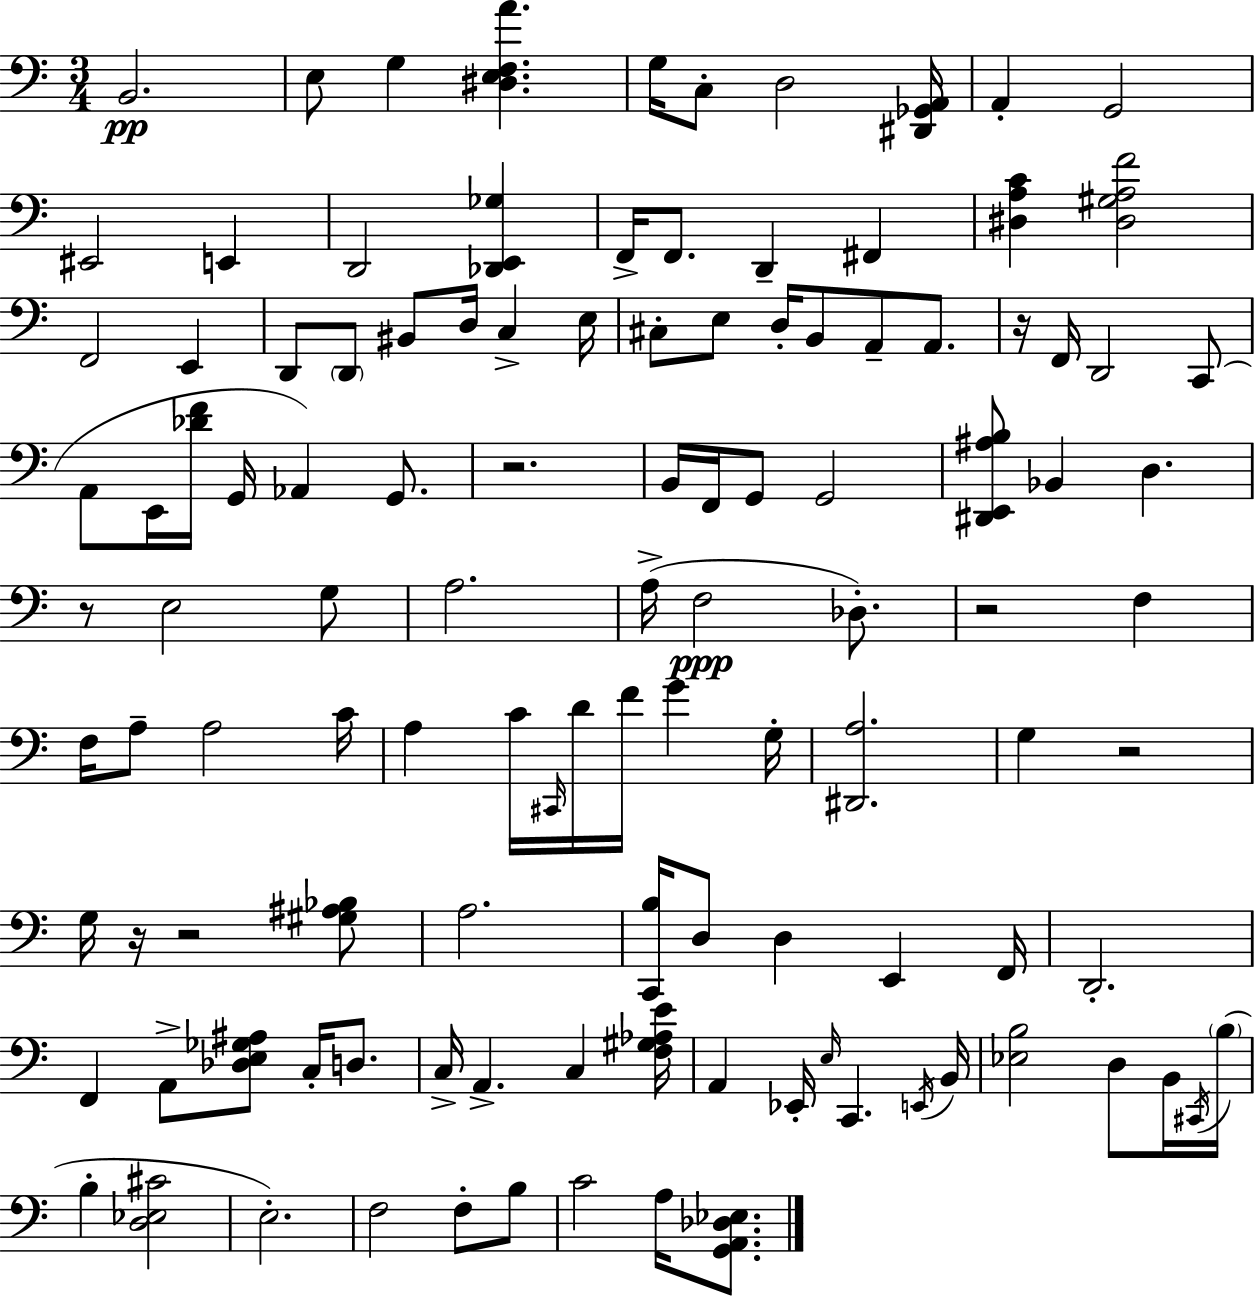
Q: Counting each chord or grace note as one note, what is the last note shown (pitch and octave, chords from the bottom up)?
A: [G2,A2,Db3,Eb3]